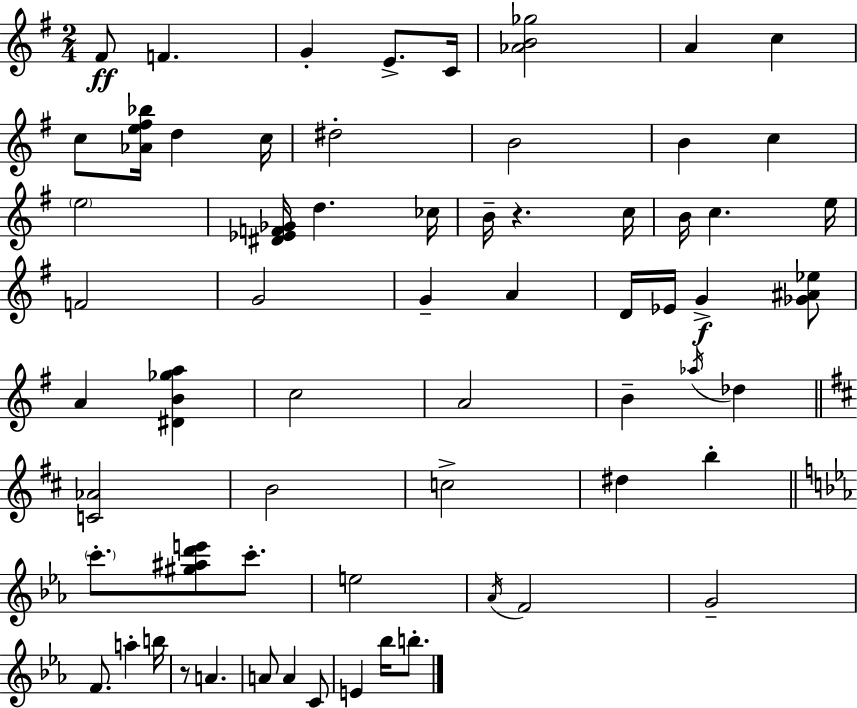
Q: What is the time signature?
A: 2/4